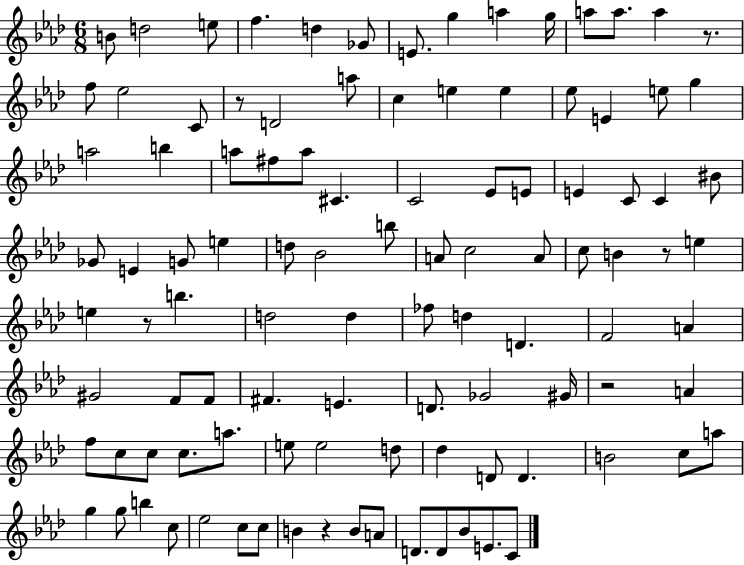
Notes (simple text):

B4/e D5/h E5/e F5/q. D5/q Gb4/e E4/e. G5/q A5/q G5/s A5/e A5/e. A5/q R/e. F5/e Eb5/h C4/e R/e D4/h A5/e C5/q E5/q E5/q Eb5/e E4/q E5/e G5/q A5/h B5/q A5/e F#5/e A5/e C#4/q. C4/h Eb4/e E4/e E4/q C4/e C4/q B#4/e Gb4/e E4/q G4/e E5/q D5/e Bb4/h B5/e A4/e C5/h A4/e C5/e B4/q R/e E5/q E5/q R/e B5/q. D5/h D5/q Fb5/e D5/q D4/q. F4/h A4/q G#4/h F4/e F4/e F#4/q. E4/q. D4/e. Gb4/h G#4/s R/h A4/q F5/e C5/e C5/e C5/e. A5/e. E5/e E5/h D5/e Db5/q D4/e D4/q. B4/h C5/e A5/e G5/q G5/e B5/q C5/e Eb5/h C5/e C5/e B4/q R/q B4/e A4/e D4/e. D4/e Bb4/e E4/e. C4/e